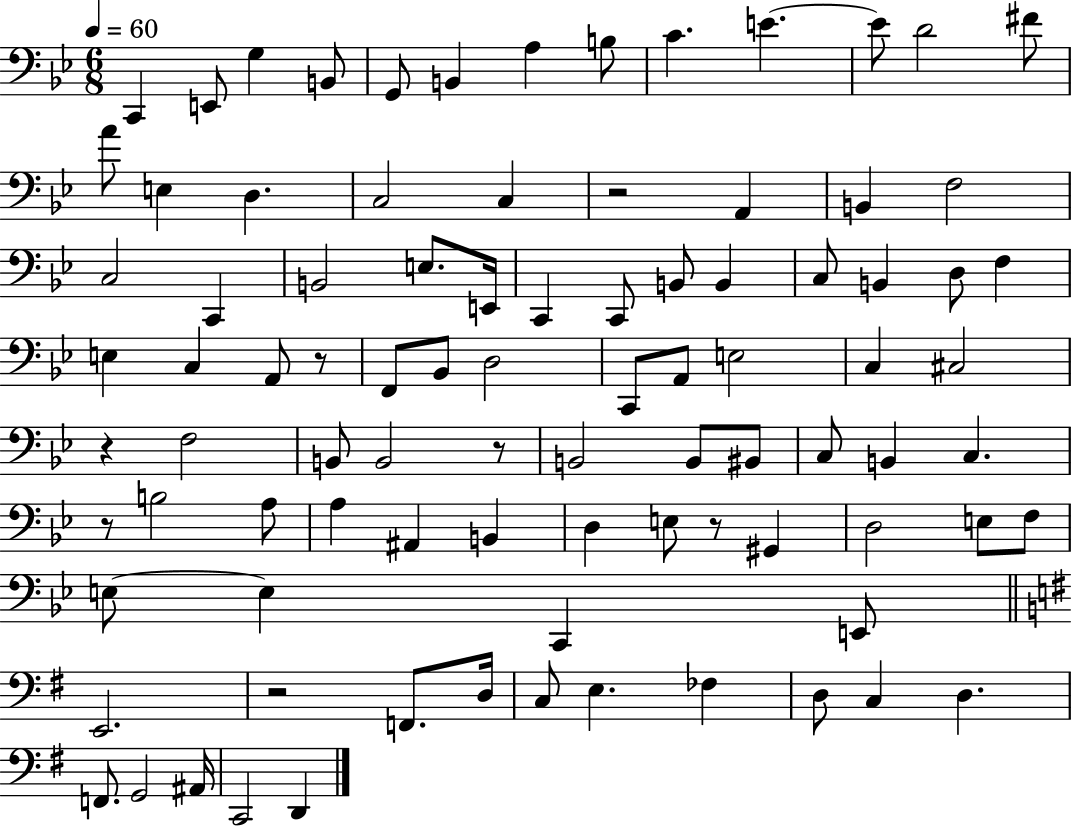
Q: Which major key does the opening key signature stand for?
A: Bb major